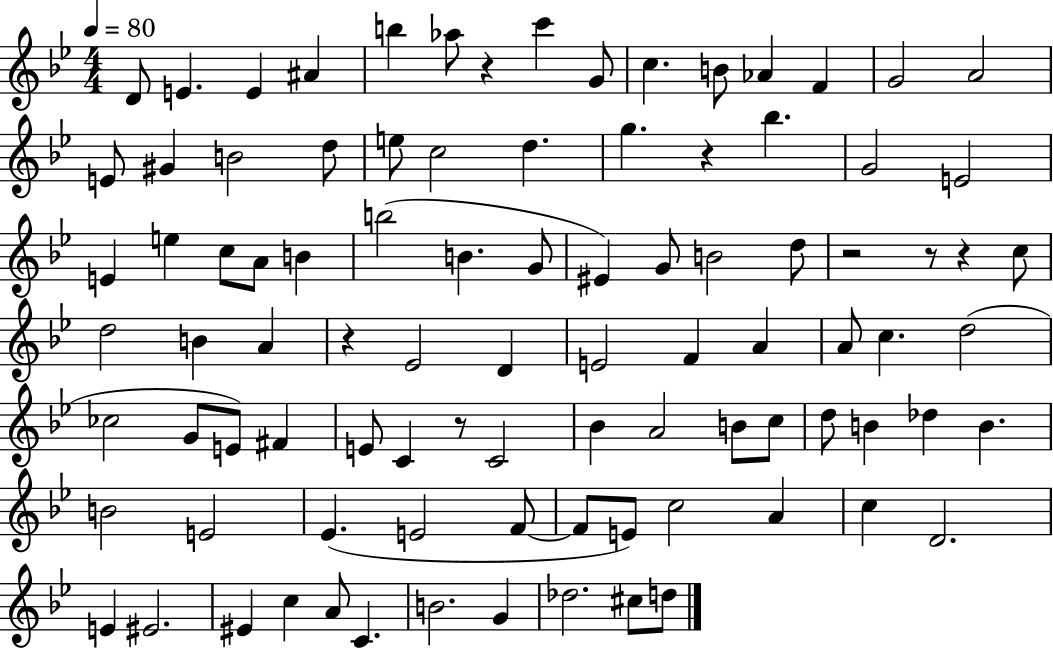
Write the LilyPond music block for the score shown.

{
  \clef treble
  \numericTimeSignature
  \time 4/4
  \key bes \major
  \tempo 4 = 80
  d'8 e'4. e'4 ais'4 | b''4 aes''8 r4 c'''4 g'8 | c''4. b'8 aes'4 f'4 | g'2 a'2 | \break e'8 gis'4 b'2 d''8 | e''8 c''2 d''4. | g''4. r4 bes''4. | g'2 e'2 | \break e'4 e''4 c''8 a'8 b'4 | b''2( b'4. g'8 | eis'4) g'8 b'2 d''8 | r2 r8 r4 c''8 | \break d''2 b'4 a'4 | r4 ees'2 d'4 | e'2 f'4 a'4 | a'8 c''4. d''2( | \break ces''2 g'8 e'8) fis'4 | e'8 c'4 r8 c'2 | bes'4 a'2 b'8 c''8 | d''8 b'4 des''4 b'4. | \break b'2 e'2 | ees'4.( e'2 f'8~ | f'8 e'8) c''2 a'4 | c''4 d'2. | \break e'4 eis'2. | eis'4 c''4 a'8 c'4. | b'2. g'4 | des''2. cis''8 d''8 | \break \bar "|."
}